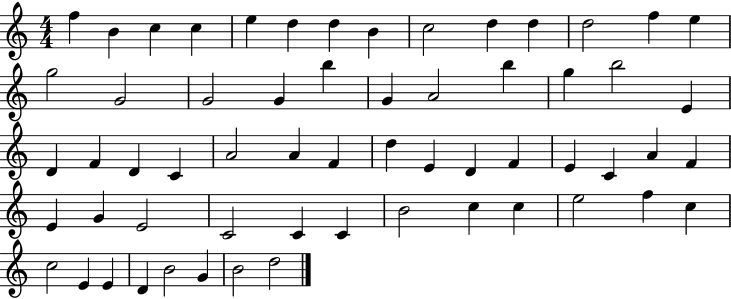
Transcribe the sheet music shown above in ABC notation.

X:1
T:
M:4/4
L:1/8
K:C
f2 B2 c2 c2 | e2 d2 d2 B2 | c4 d2 d2 | d4 f2 e2 |
g4 G4 | G4 G2 b2 | G2 A4 b2 | g2 b4 E2 |
D2 F2 D2 C2 | A4 A2 F2 | d2 E2 D2 F2 | E2 C2 A2 F2 |
E2 G2 E4 | C4 C2 C2 | B4 c2 c2 | e4 f2 c2 |
c4 E2 E2 | D2 B4 G2 | B4 d4 |]